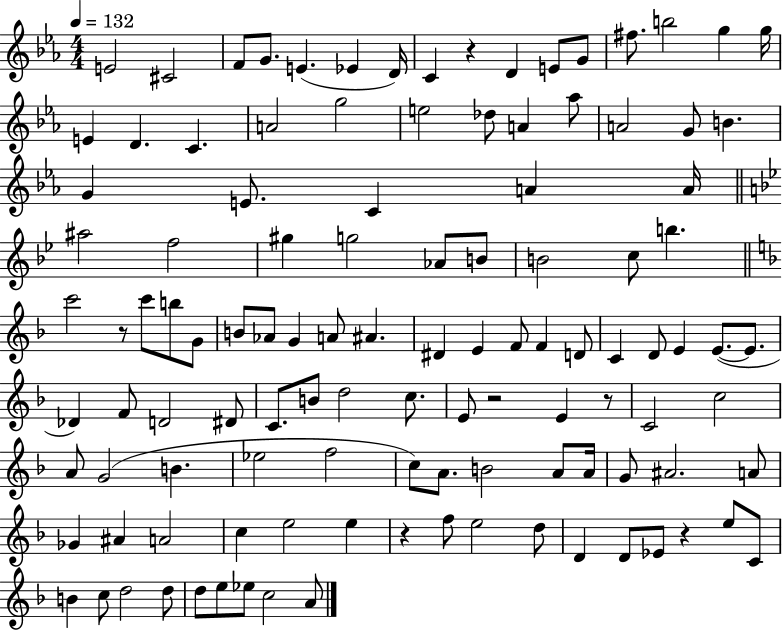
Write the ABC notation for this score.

X:1
T:
M:4/4
L:1/8
Q:1/4=132
K:Eb
=E4 ^C4 | F G3/2 (=E3 _E2 D/2) | C2 z2 D2 =E G | ^f3/2 =b4 g2 g/2 |
=E2 D3 C3 | =A4 g4 | =e4 _d =A2 _a | =A4 G =B3 |
G2 =E3/2 C2 =A2 =A/2 ||
K:Bb
^a4 f4 | ^g2 =g4 _A =B | =B4 c =b3 ||
K:Dm
c'4 z c' =b G | =B _A G2 =A ^A3 | ^D2 E2 F F2 =D | C2 D E2 (E3/2- E3/2 |
_D2) F =D4 ^D | C3/2 =B d4 c3/2 | E z4 E2 z | C4 c4 |
A (G4 =B3 | _e4 f4 | c) A3/2 =B4 A A/2 | G ^A6 =A |
_G2 ^A2 =A4 | c2 e4 e2 | z2 f e4 d | D2 D _E z2 =e C |
=B2 c d4 d | d e _e c4 A |]